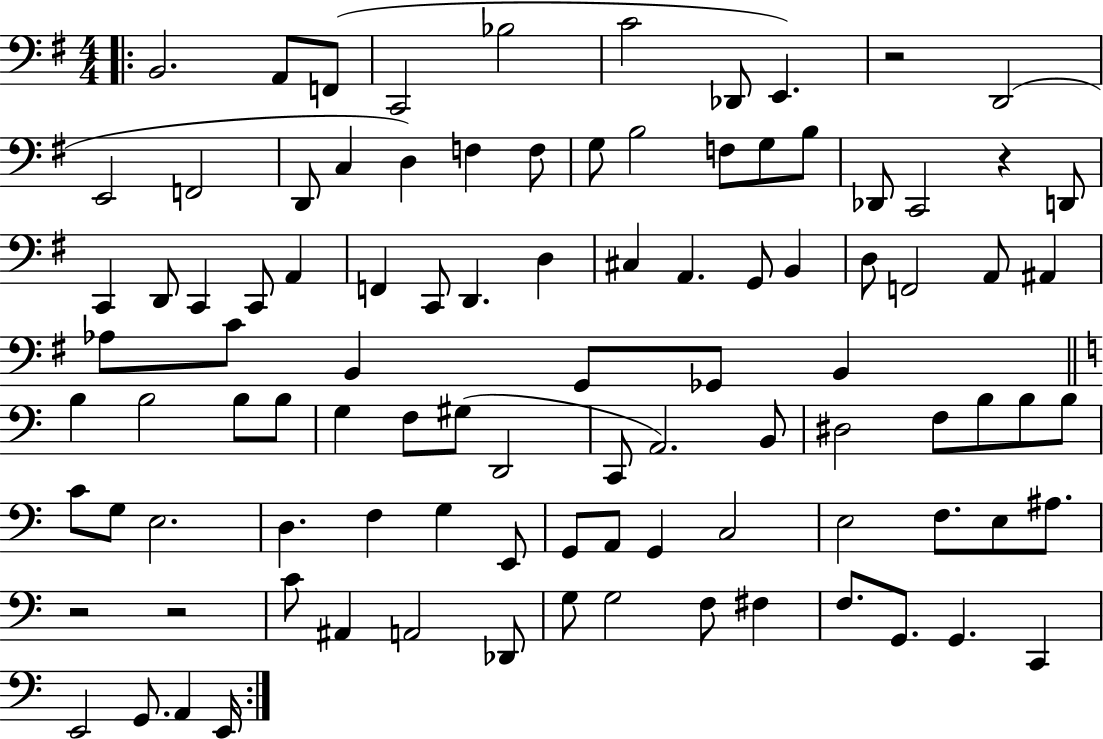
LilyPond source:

{
  \clef bass
  \numericTimeSignature
  \time 4/4
  \key g \major
  \repeat volta 2 { \bar ".|:" b,2. a,8 f,8( | c,2 bes2 | c'2 des,8 e,4.) | r2 d,2( | \break e,2 f,2 | d,8 c4 d4) f4 f8 | g8 b2 f8 g8 b8 | des,8 c,2 r4 d,8 | \break c,4 d,8 c,4 c,8 a,4 | f,4 c,8 d,4. d4 | cis4 a,4. g,8 b,4 | d8 f,2 a,8 ais,4 | \break aes8 c'8 b,4 g,8 ges,8 b,4 | \bar "||" \break \key c \major b4 b2 b8 b8 | g4 f8 gis8( d,2 | c,8 a,2.) b,8 | dis2 f8 b8 b8 b8 | \break c'8 g8 e2. | d4. f4 g4 e,8 | g,8 a,8 g,4 c2 | e2 f8. e8 ais8. | \break r2 r2 | c'8 ais,4 a,2 des,8 | g8 g2 f8 fis4 | f8. g,8. g,4. c,4 | \break e,2 g,8. a,4 e,16 | }
}